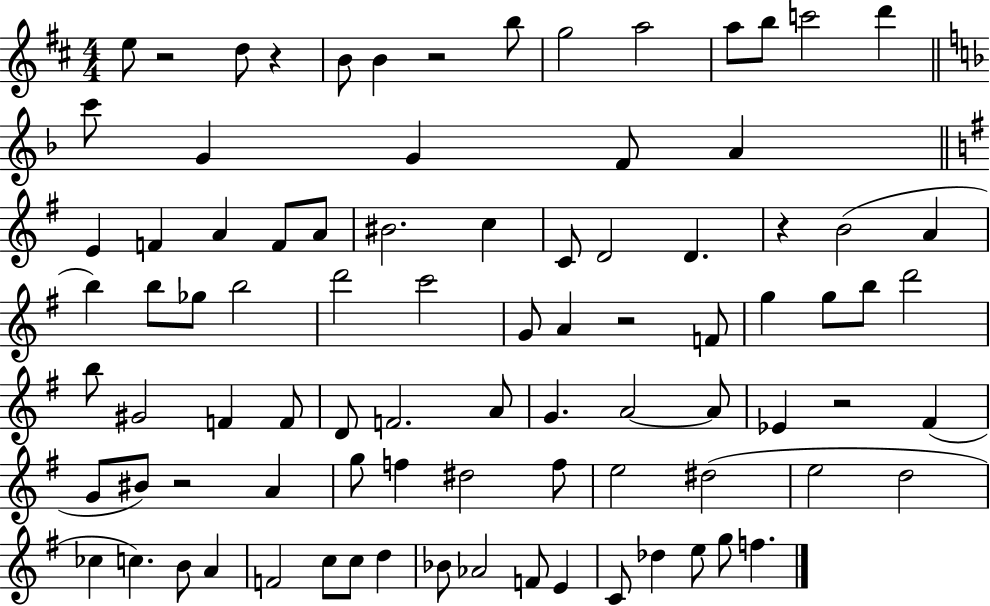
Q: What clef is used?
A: treble